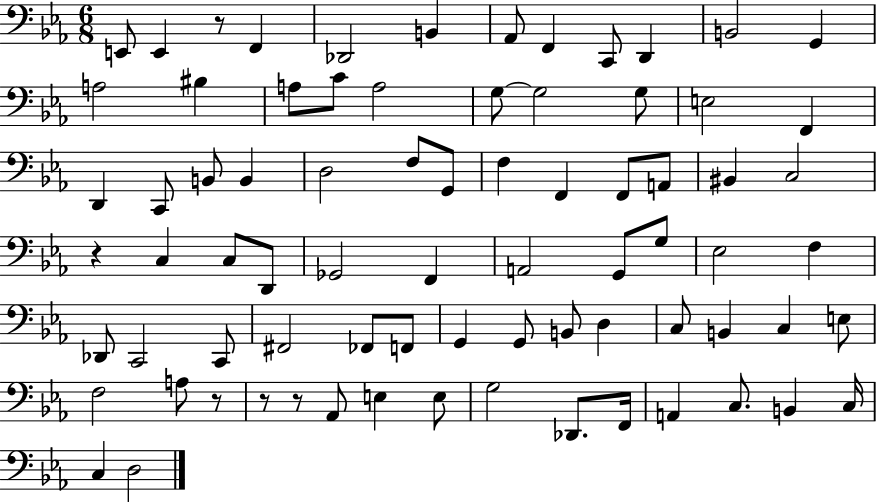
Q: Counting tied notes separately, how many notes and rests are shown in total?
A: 77